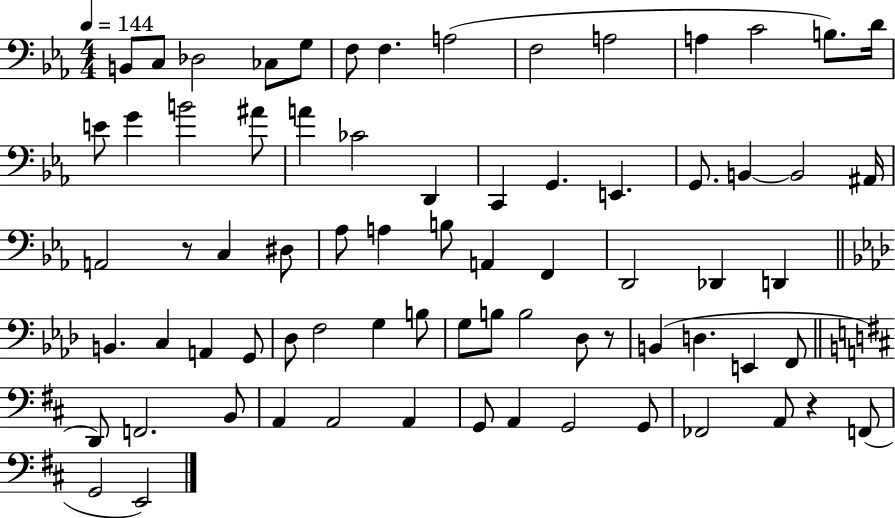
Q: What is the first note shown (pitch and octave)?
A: B2